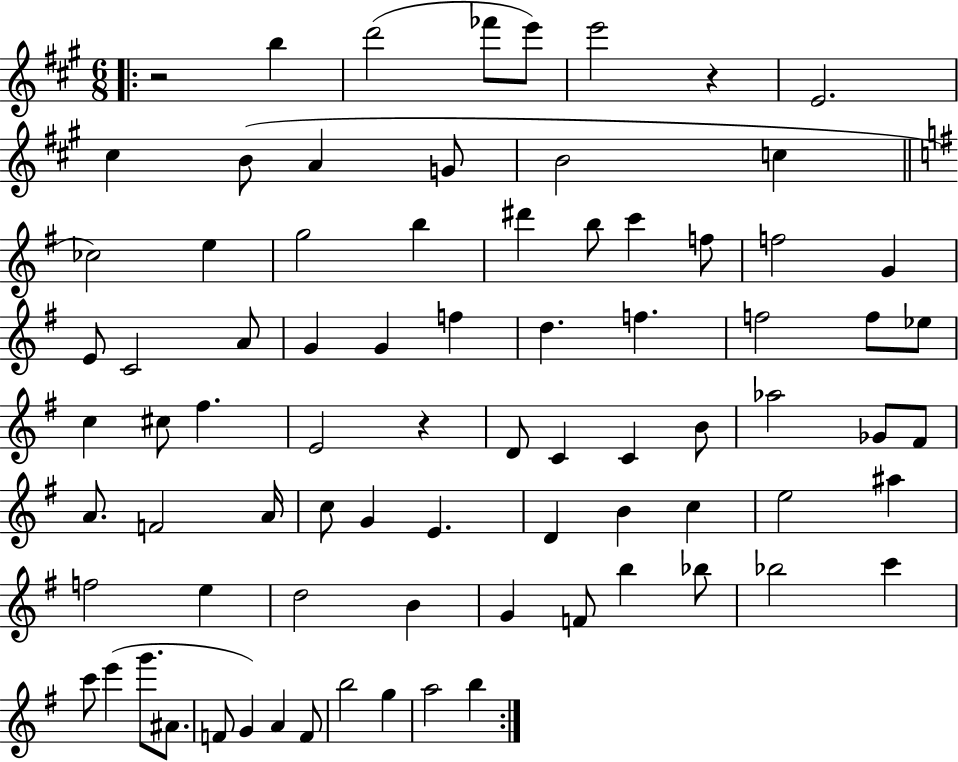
R/h B5/q D6/h Fb6/e E6/e E6/h R/q E4/h. C#5/q B4/e A4/q G4/e B4/h C5/q Cb5/h E5/q G5/h B5/q D#6/q B5/e C6/q F5/e F5/h G4/q E4/e C4/h A4/e G4/q G4/q F5/q D5/q. F5/q. F5/h F5/e Eb5/e C5/q C#5/e F#5/q. E4/h R/q D4/e C4/q C4/q B4/e Ab5/h Gb4/e F#4/e A4/e. F4/h A4/s C5/e G4/q E4/q. D4/q B4/q C5/q E5/h A#5/q F5/h E5/q D5/h B4/q G4/q F4/e B5/q Bb5/e Bb5/h C6/q C6/e E6/q G6/e. A#4/e. F4/e G4/q A4/q F4/e B5/h G5/q A5/h B5/q